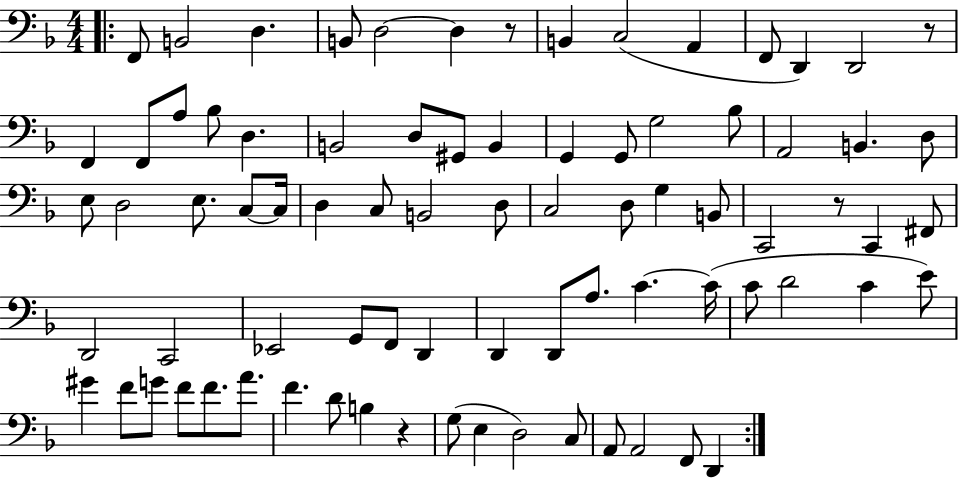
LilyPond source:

{
  \clef bass
  \numericTimeSignature
  \time 4/4
  \key f \major
  \repeat volta 2 { \bar ".|:" f,8 b,2 d4. | b,8 d2~ d4 r8 | b,4 c2( a,4 | f,8 d,4) d,2 r8 | \break f,4 f,8 a8 bes8 d4. | b,2 d8 gis,8 b,4 | g,4 g,8 g2 bes8 | a,2 b,4. d8 | \break e8 d2 e8. c8~ c16 | d4 c8 b,2 d8 | c2 d8 g4 b,8 | c,2 r8 c,4 fis,8 | \break d,2 c,2 | ees,2 g,8 f,8 d,4 | d,4 d,8 a8. c'4.~ c'16( | c'8 d'2 c'4 e'8) | \break gis'4 f'8 g'8 f'8 f'8. a'8. | f'4. d'8 b4 r4 | g8( e4 d2) c8 | a,8 a,2 f,8 d,4 | \break }
}